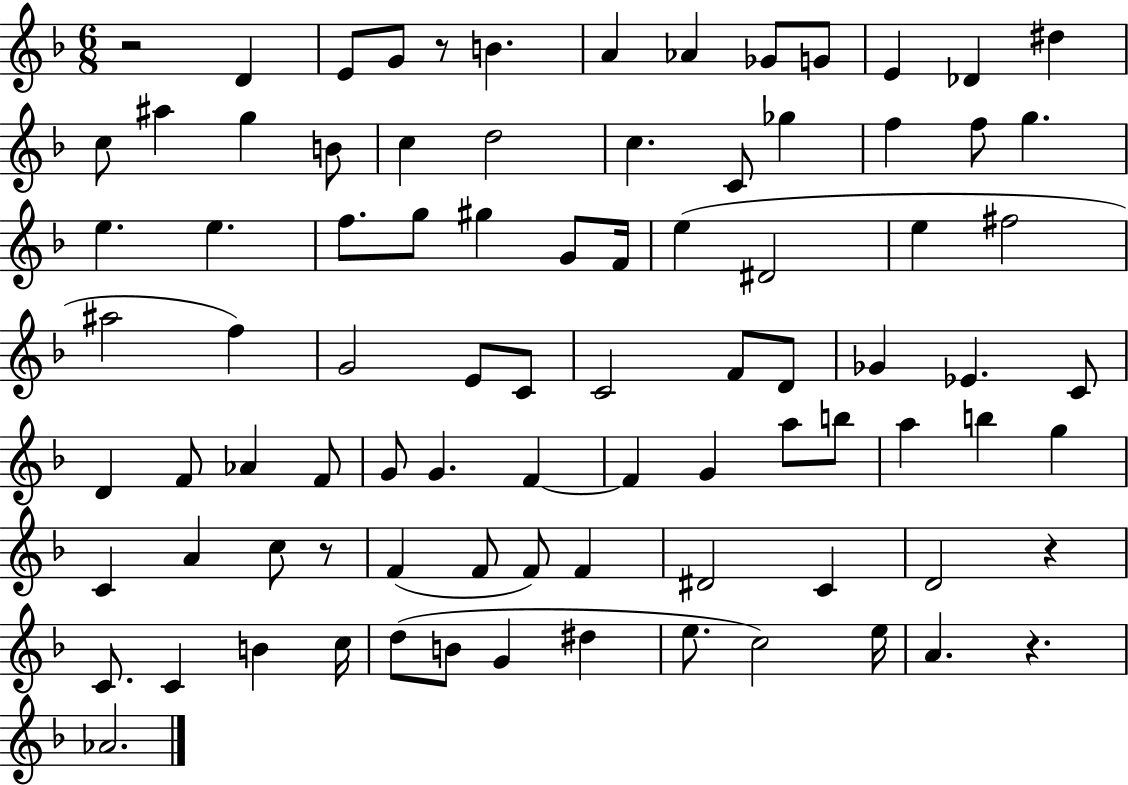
R/h D4/q E4/e G4/e R/e B4/q. A4/q Ab4/q Gb4/e G4/e E4/q Db4/q D#5/q C5/e A#5/q G5/q B4/e C5/q D5/h C5/q. C4/e Gb5/q F5/q F5/e G5/q. E5/q. E5/q. F5/e. G5/e G#5/q G4/e F4/s E5/q D#4/h E5/q F#5/h A#5/h F5/q G4/h E4/e C4/e C4/h F4/e D4/e Gb4/q Eb4/q. C4/e D4/q F4/e Ab4/q F4/e G4/e G4/q. F4/q F4/q G4/q A5/e B5/e A5/q B5/q G5/q C4/q A4/q C5/e R/e F4/q F4/e F4/e F4/q D#4/h C4/q D4/h R/q C4/e. C4/q B4/q C5/s D5/e B4/e G4/q D#5/q E5/e. C5/h E5/s A4/q. R/q. Ab4/h.